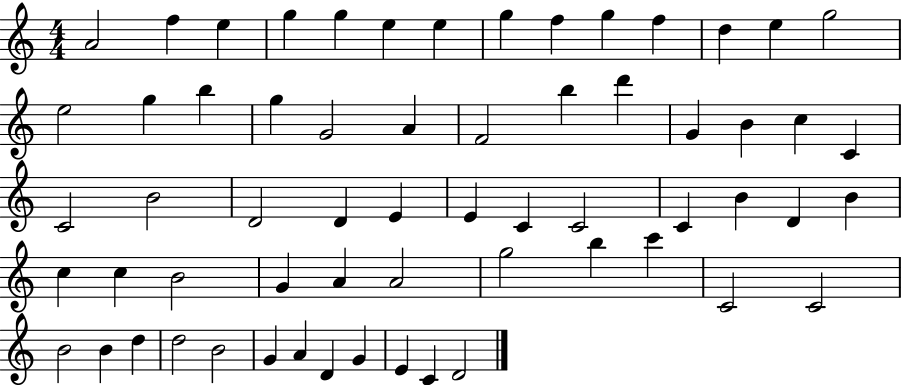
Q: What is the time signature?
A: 4/4